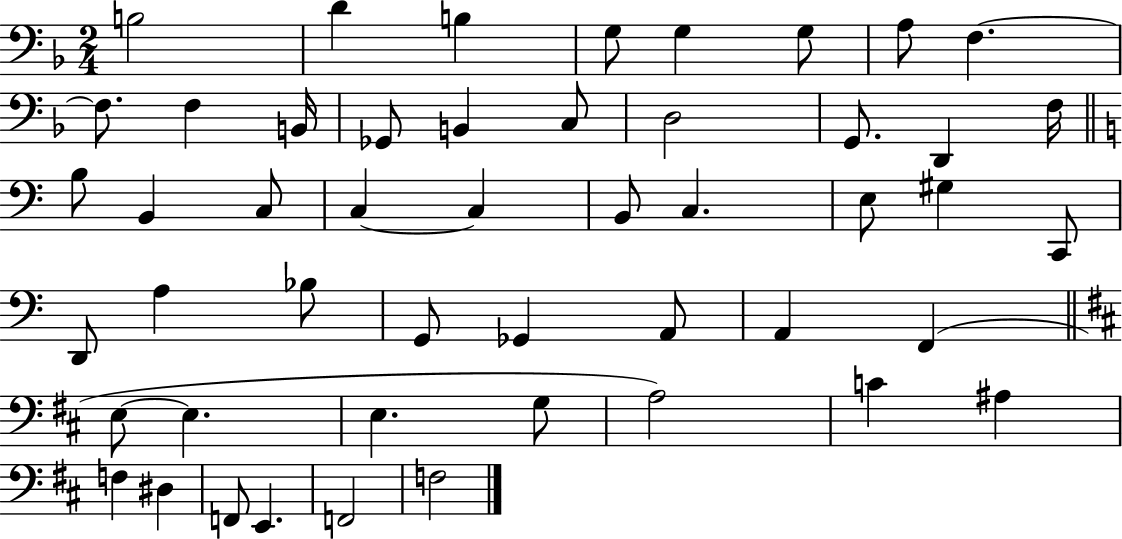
B3/h D4/q B3/q G3/e G3/q G3/e A3/e F3/q. F3/e. F3/q B2/s Gb2/e B2/q C3/e D3/h G2/e. D2/q F3/s B3/e B2/q C3/e C3/q C3/q B2/e C3/q. E3/e G#3/q C2/e D2/e A3/q Bb3/e G2/e Gb2/q A2/e A2/q F2/q E3/e E3/q. E3/q. G3/e A3/h C4/q A#3/q F3/q D#3/q F2/e E2/q. F2/h F3/h